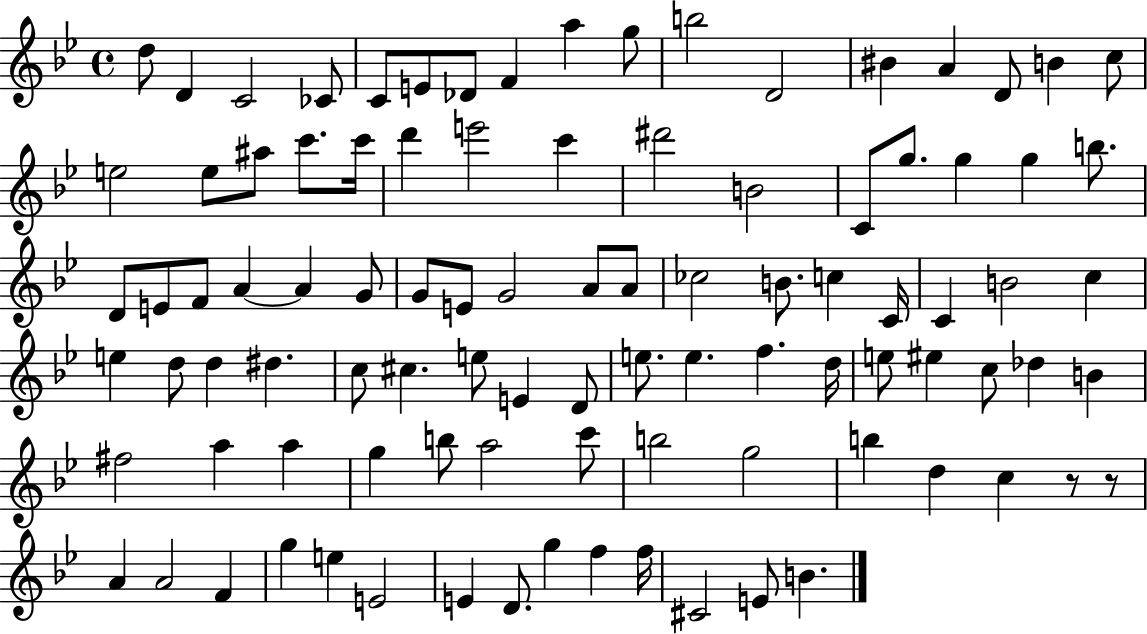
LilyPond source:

{
  \clef treble
  \time 4/4
  \defaultTimeSignature
  \key bes \major
  d''8 d'4 c'2 ces'8 | c'8 e'8 des'8 f'4 a''4 g''8 | b''2 d'2 | bis'4 a'4 d'8 b'4 c''8 | \break e''2 e''8 ais''8 c'''8. c'''16 | d'''4 e'''2 c'''4 | dis'''2 b'2 | c'8 g''8. g''4 g''4 b''8. | \break d'8 e'8 f'8 a'4~ a'4 g'8 | g'8 e'8 g'2 a'8 a'8 | ces''2 b'8. c''4 c'16 | c'4 b'2 c''4 | \break e''4 d''8 d''4 dis''4. | c''8 cis''4. e''8 e'4 d'8 | e''8. e''4. f''4. d''16 | e''8 eis''4 c''8 des''4 b'4 | \break fis''2 a''4 a''4 | g''4 b''8 a''2 c'''8 | b''2 g''2 | b''4 d''4 c''4 r8 r8 | \break a'4 a'2 f'4 | g''4 e''4 e'2 | e'4 d'8. g''4 f''4 f''16 | cis'2 e'8 b'4. | \break \bar "|."
}